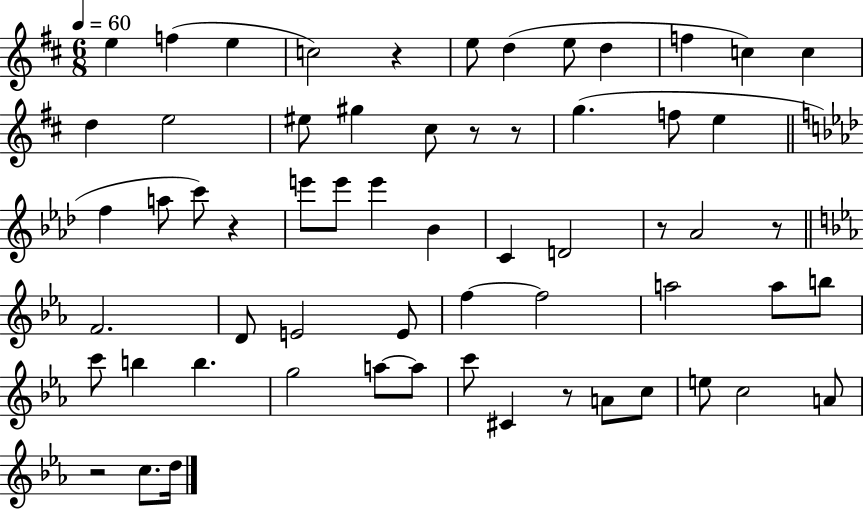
{
  \clef treble
  \numericTimeSignature
  \time 6/8
  \key d \major
  \tempo 4 = 60
  e''4 f''4( e''4 | c''2) r4 | e''8 d''4( e''8 d''4 | f''4 c''4) c''4 | \break d''4 e''2 | eis''8 gis''4 cis''8 r8 r8 | g''4.( f''8 e''4 | \bar "||" \break \key aes \major f''4 a''8 c'''8) r4 | e'''8 e'''8 e'''4 bes'4 | c'4 d'2 | r8 aes'2 r8 | \break \bar "||" \break \key c \minor f'2. | d'8 e'2 e'8 | f''4~ f''2 | a''2 a''8 b''8 | \break c'''8 b''4 b''4. | g''2 a''8~ a''8 | c'''8 cis'4 r8 a'8 c''8 | e''8 c''2 a'8 | \break r2 c''8. d''16 | \bar "|."
}